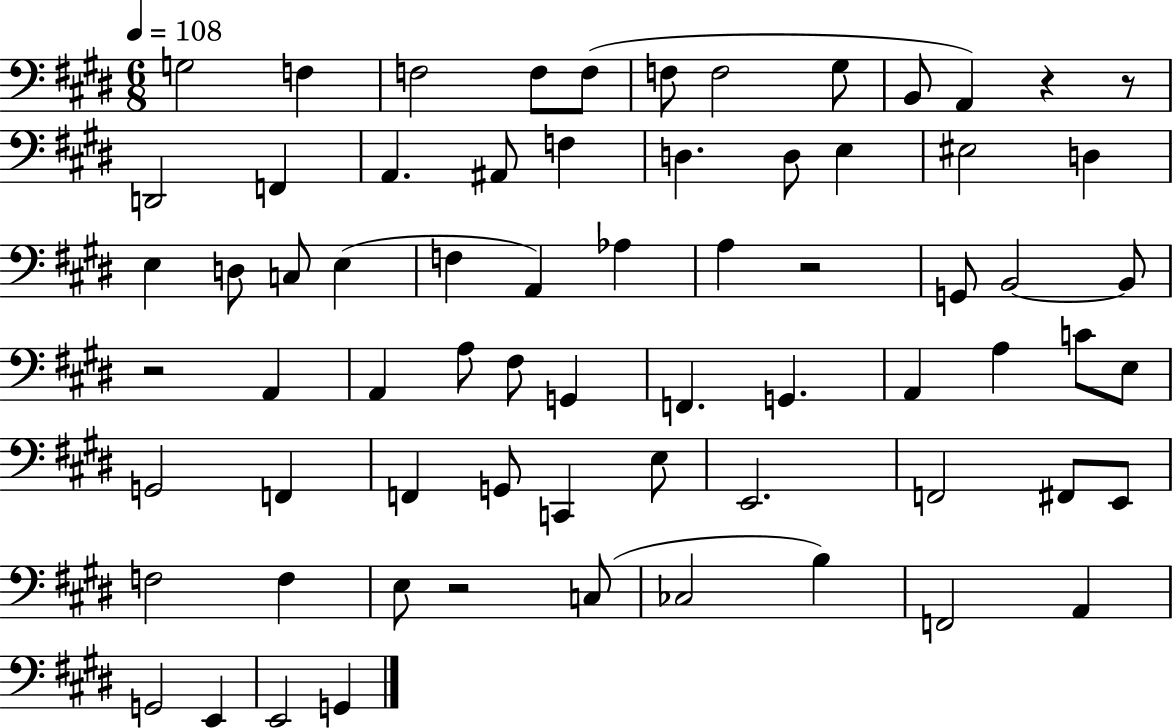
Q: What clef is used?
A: bass